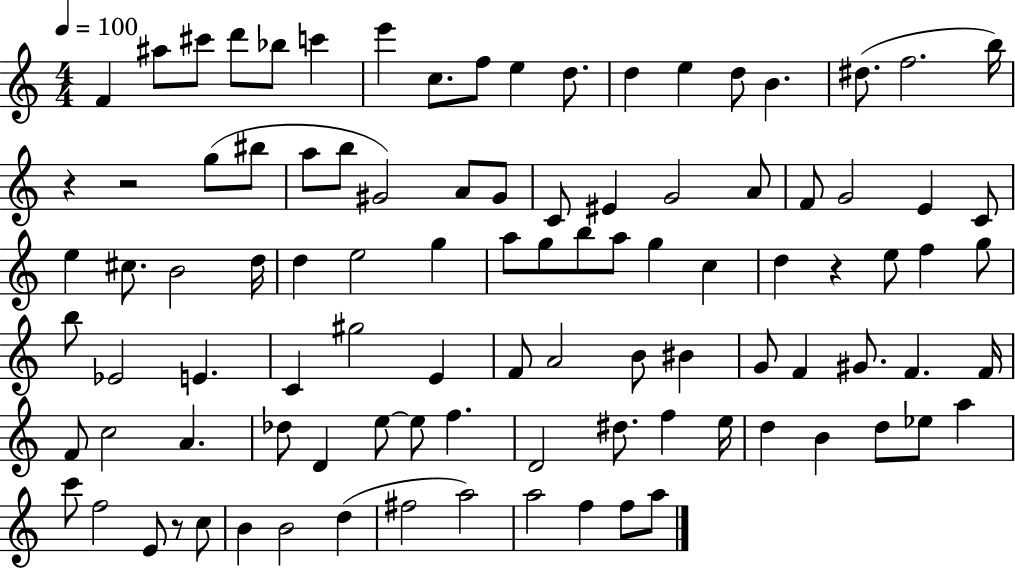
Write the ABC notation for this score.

X:1
T:
M:4/4
L:1/8
Q:1/4=100
K:C
F2 ^a ^c' d' _b =c'2 | e'2 c3/2 f e2 d3/2 | d2 e2 d B3 | (^d3/2 f6 b/2) |
z2 z4 (g ^b | a b ^G4) A ^G | C ^E2 G4 A | F G4 E2 C |
e2 ^c3/2 B4 d/2 | d2 e4 g2 | a g b a g2 c2 | d2 z2 e f2 g |
b _E4 =E3 | C2 ^g4 E2 | F A4 B ^B2 | G F2 ^G3/2 F3 F/2 |
F c4 A3 | _d =D2 e- e f3 | D4 ^d3/2 f2 e/2 | d2 B2 d _e a2 |
c' f4 E z c | B2 B4 (d2 | ^f4 a4) | a4 f2 f a |]